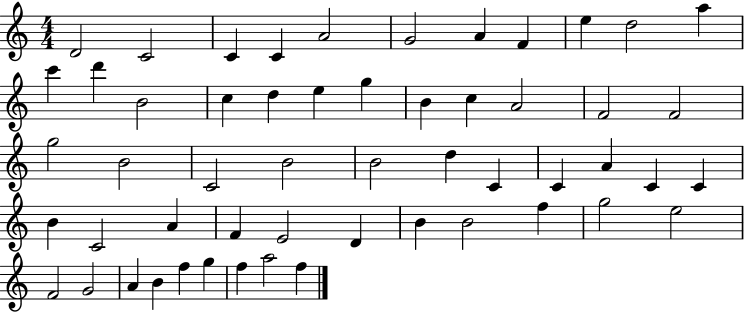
X:1
T:
M:4/4
L:1/8
K:C
D4 C4 | C2 C2 A4 | G4 A2 F2 | e2 d4 a2 |
c'2 d'2 B4 | c2 d2 e2 g2 | B2 c2 A4 | F4 F4 |
g4 B4 | C4 B4 | B4 d2 C2 | C2 A2 C2 C2 |
B2 C4 A2 | F2 E4 D2 | B2 B4 f2 | g4 e4 |
F4 G4 | A2 B2 f2 g2 | f2 a4 f2 |]